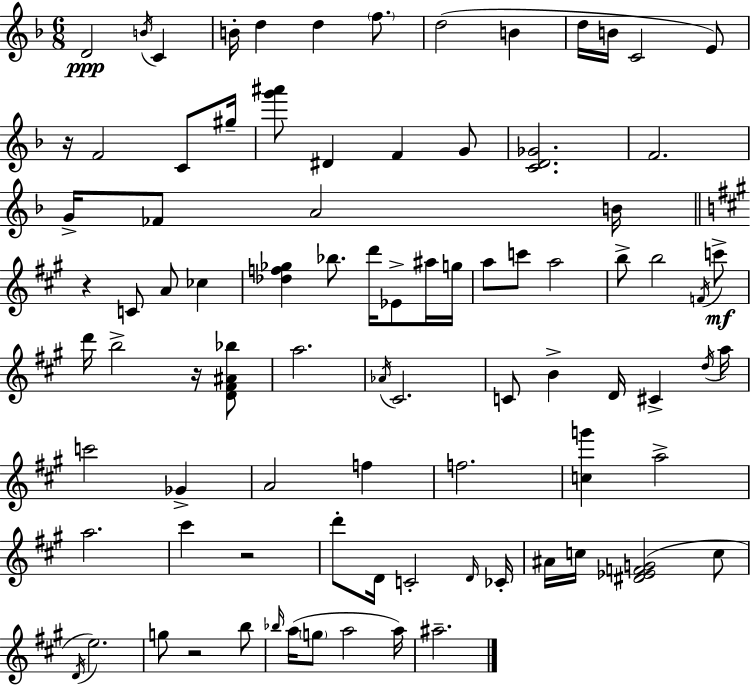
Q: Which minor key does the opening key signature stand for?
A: D minor